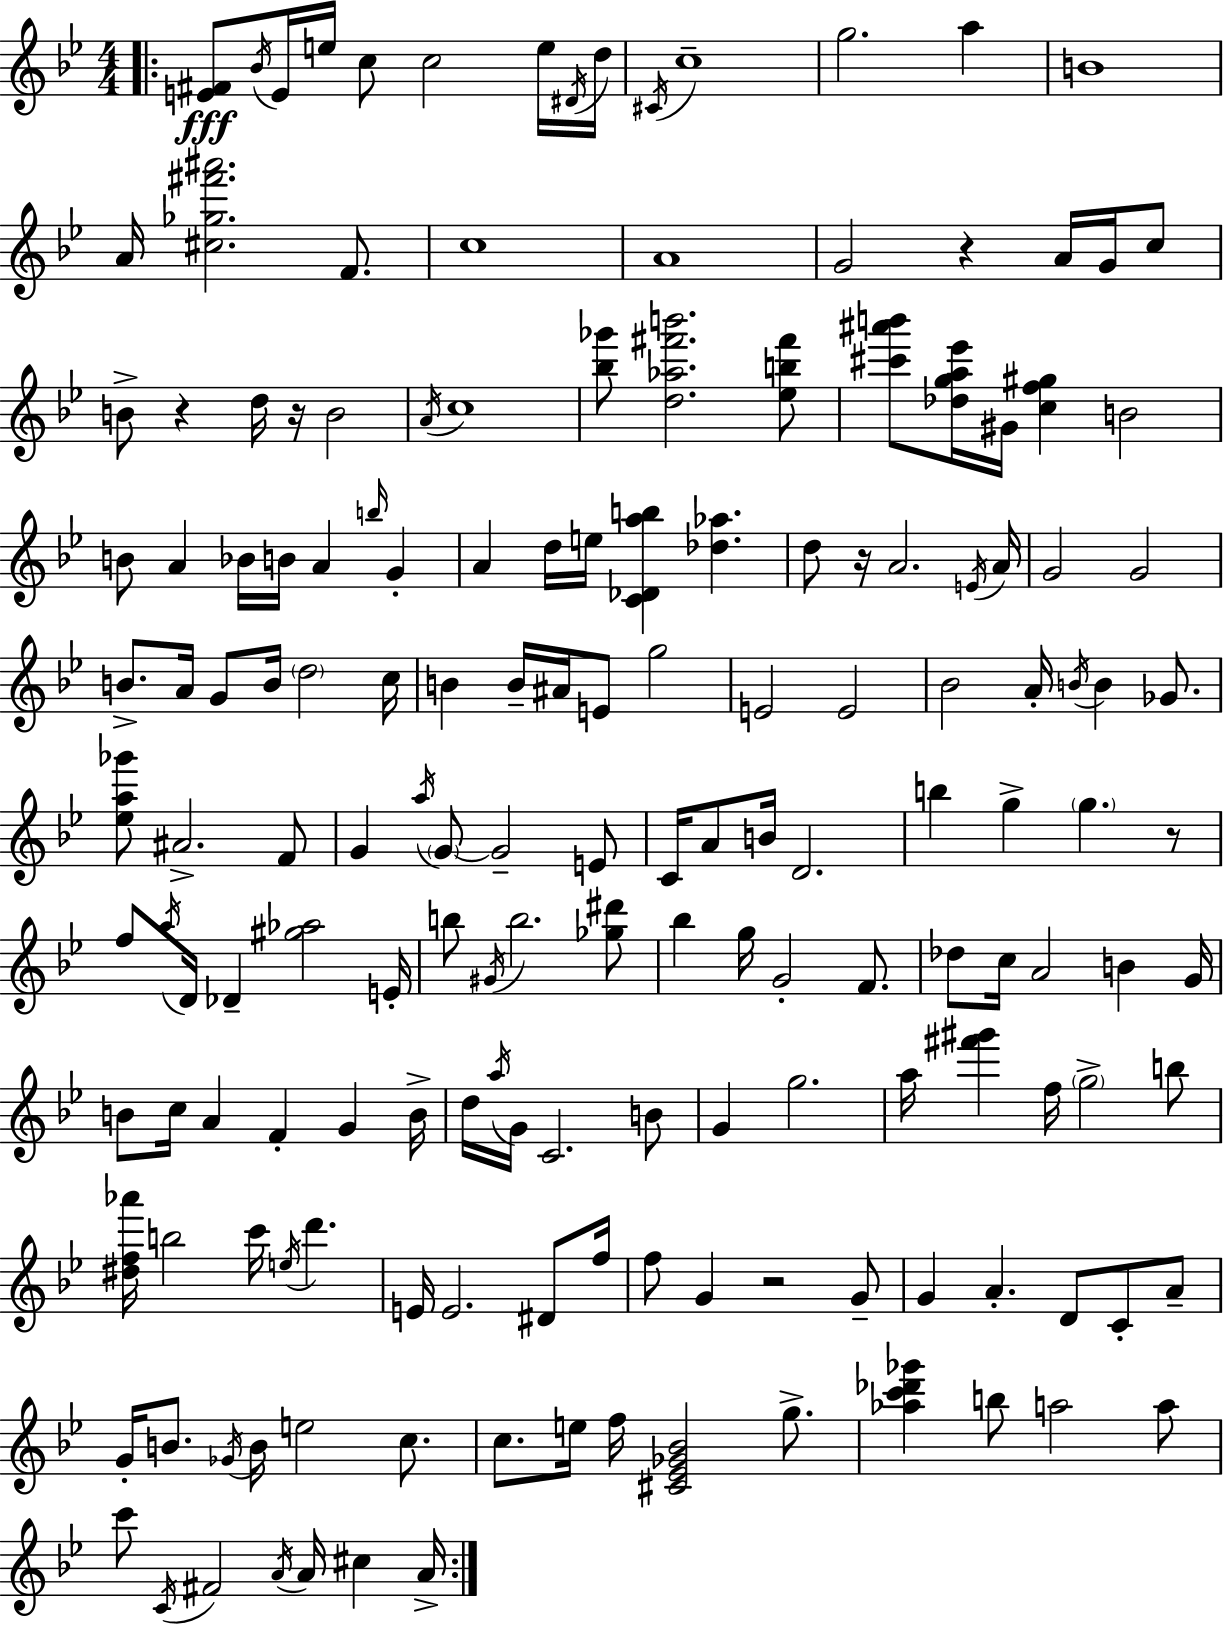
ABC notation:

X:1
T:
M:4/4
L:1/8
K:Gm
|: !fff![=E^F] {/B/2} =E/2 =e/2 c c4 =e/2 {/^D/2} =d/2 | {/^C/2} !tenuto!=c8 | g6 a2 | =B8 |
A/2 [^c_g^f'^a']6 =F3/2 | c8 | A8 | G4 z2 A/2 G/2 c |
!accent!=B z2 d/2 z/2 =B4 | {/A/2} c8 | [b_g'] [d_a^f'=b']6 [e=b^f'] | [^c'^a'=b'] [_dg=ae']/2 ^G/2 [=cf^g]2 =B4 |
=B A2 _B/2 =B/2 A2 {=b/2} .G2 | A2 d/2 =e/2 [C_Da=b]2 [_d_a]3 | d z/2 A6 {/=E/2} A/2 | G4 G4 |
!accent!=B3/2 A/2 G =B/2 d4 c/2 | =B2 !tenuto!=B/2 ^A/2 =E g4 | =E4 =E4 | B4 .A/2 {/=B/2} =B2 _G3/2 |
[ea_g'] !accent!^A6 F | G2 {/a/2} G- !tenuto!G4 =E | C/2 A =B/2 D6 | =b2 !accent!g2 g3 z |
f {/a/2} D/2 !tenuto!_D2 [^g_a]4 .=E/2 | =b {/^G/2} =b6 [_g^d'] | b2 g/2 .G4 F3/2 | _d c/2 A4 =B2 G/2 |
=B c/2 A2 .F2 G2 !accent!=B/2 | d/2 {/a/2} G/2 C6 =B | G2 g6 | a/2 [^f'^g']2 =f/2 !accent!=g4 =b |
[^df_a']/2 =b4 c'/2 {/=e/2} =d'3 | =E/2 =E6 ^D f/2 | f G2 z4 !tenuto!G | G2 .A3 D .C !tenuto!A |
.G/2 =B3/2 {/_G/2} =B/2 =e4 c3/2 | c3/2 =e/2 f/2 [^C_E_GB]4 !accent!=g3/2 | [_ac'_d'_g']2 =b =a4 =a | c' {/C/2} ^F4 {/A/2} A/2 ^c2 !accent!A/2 :|